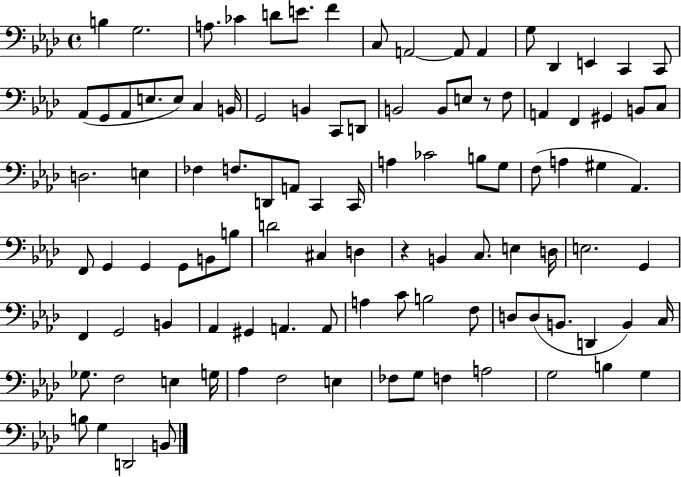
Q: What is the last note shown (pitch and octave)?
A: B2